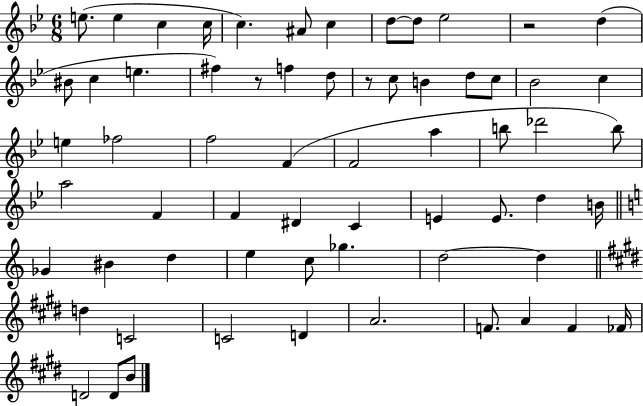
{
  \clef treble
  \numericTimeSignature
  \time 6/8
  \key bes \major
  e''8.( e''4 c''4 c''16 | c''4.) ais'8 c''4 | d''8~ d''8 ees''2 | r2 d''4( | \break bis'8 c''4 e''4. | fis''4) r8 f''4 d''8 | r8 c''8 b'4 d''8 c''8 | bes'2 c''4 | \break e''4 fes''2 | f''2 f'4( | f'2 a''4 | b''8 des'''2 b''8) | \break a''2 f'4 | f'4 dis'4 c'4 | e'4 e'8. d''4 b'16 | \bar "||" \break \key c \major ges'4 bis'4 d''4 | e''4 c''8 ges''4. | d''2~ d''4 | \bar "||" \break \key e \major d''4 c'2 | c'2 d'4 | a'2. | f'8. a'4 f'4 fes'16 | \break d'2 d'8 b'8 | \bar "|."
}